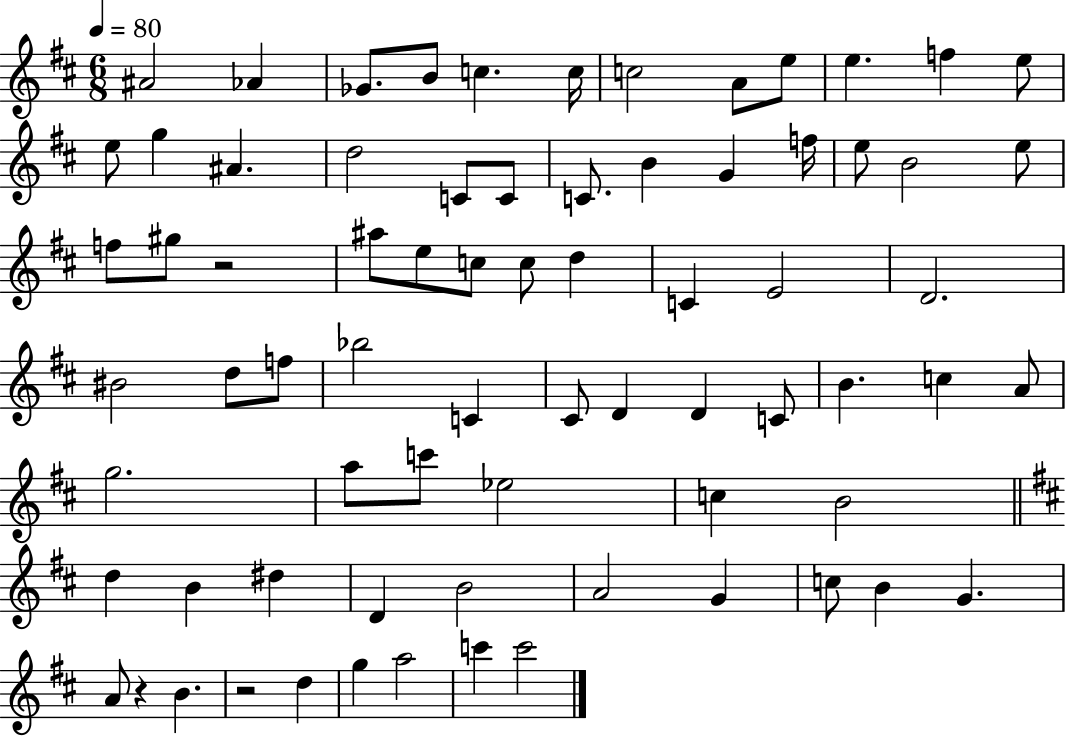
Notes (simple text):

A#4/h Ab4/q Gb4/e. B4/e C5/q. C5/s C5/h A4/e E5/e E5/q. F5/q E5/e E5/e G5/q A#4/q. D5/h C4/e C4/e C4/e. B4/q G4/q F5/s E5/e B4/h E5/e F5/e G#5/e R/h A#5/e E5/e C5/e C5/e D5/q C4/q E4/h D4/h. B#4/h D5/e F5/e Bb5/h C4/q C#4/e D4/q D4/q C4/e B4/q. C5/q A4/e G5/h. A5/e C6/e Eb5/h C5/q B4/h D5/q B4/q D#5/q D4/q B4/h A4/h G4/q C5/e B4/q G4/q. A4/e R/q B4/q. R/h D5/q G5/q A5/h C6/q C6/h